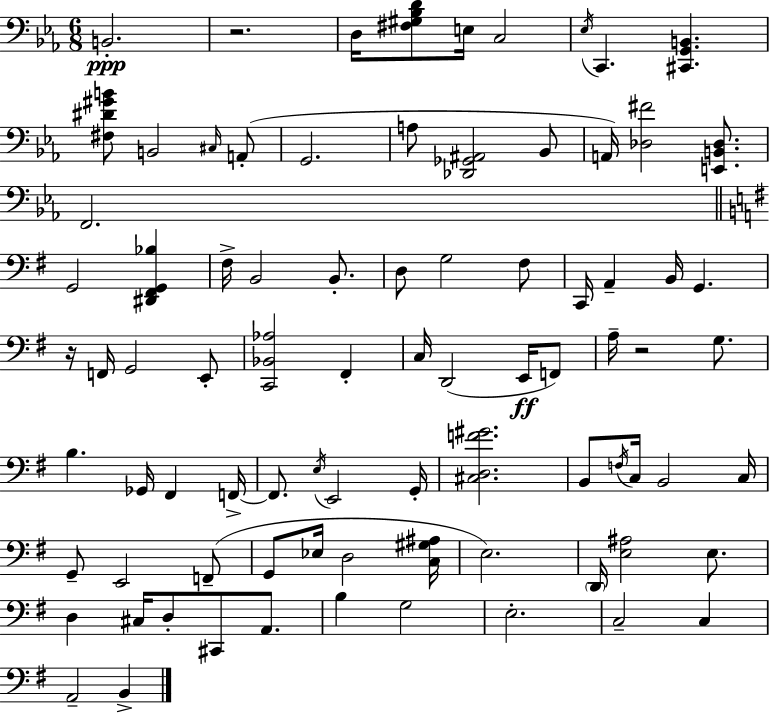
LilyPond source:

{
  \clef bass
  \numericTimeSignature
  \time 6/8
  \key ees \major
  b,2.-.\ppp | r2. | d16 <fis gis bes d'>8 e16 c2 | \acciaccatura { ees16 } c,4. <cis, g, b,>4. | \break <fis dis' gis' b'>8 b,2 \grace { cis16 } a,8-.( | g,2. | a8 <des, ges, ais,>2 bes,8 | a,16) <des fis'>2 <e, b, des>8. | \break f,2. | \bar "||" \break \key g \major g,2 <dis, fis, g, bes>4 | fis16-> b,2 b,8.-. | d8 g2 fis8 | c,16 a,4-- b,16 g,4. | \break r16 f,16 g,2 e,8-. | <c, bes, aes>2 fis,4-. | c16 d,2( e,16\ff f,8) | a16-- r2 g8. | \break b4. ges,16 fis,4 f,16->~ | f,8. \acciaccatura { e16 } e,2 g,16-. | <cis d f' gis'>2. | b,8 \acciaccatura { f16 } c16 b,2 c16 | \break g,8-- e,2 f,8--( | g,8 ees16 d2 <c gis ais>16 | e2.) | \parenthesize d,16 <e ais>2 e8. | \break d4 cis16 d8-. cis,8 a,8. | b4 g2 | e2.-. | c2-- c4 | \break a,2-- b,4-> | \bar "|."
}